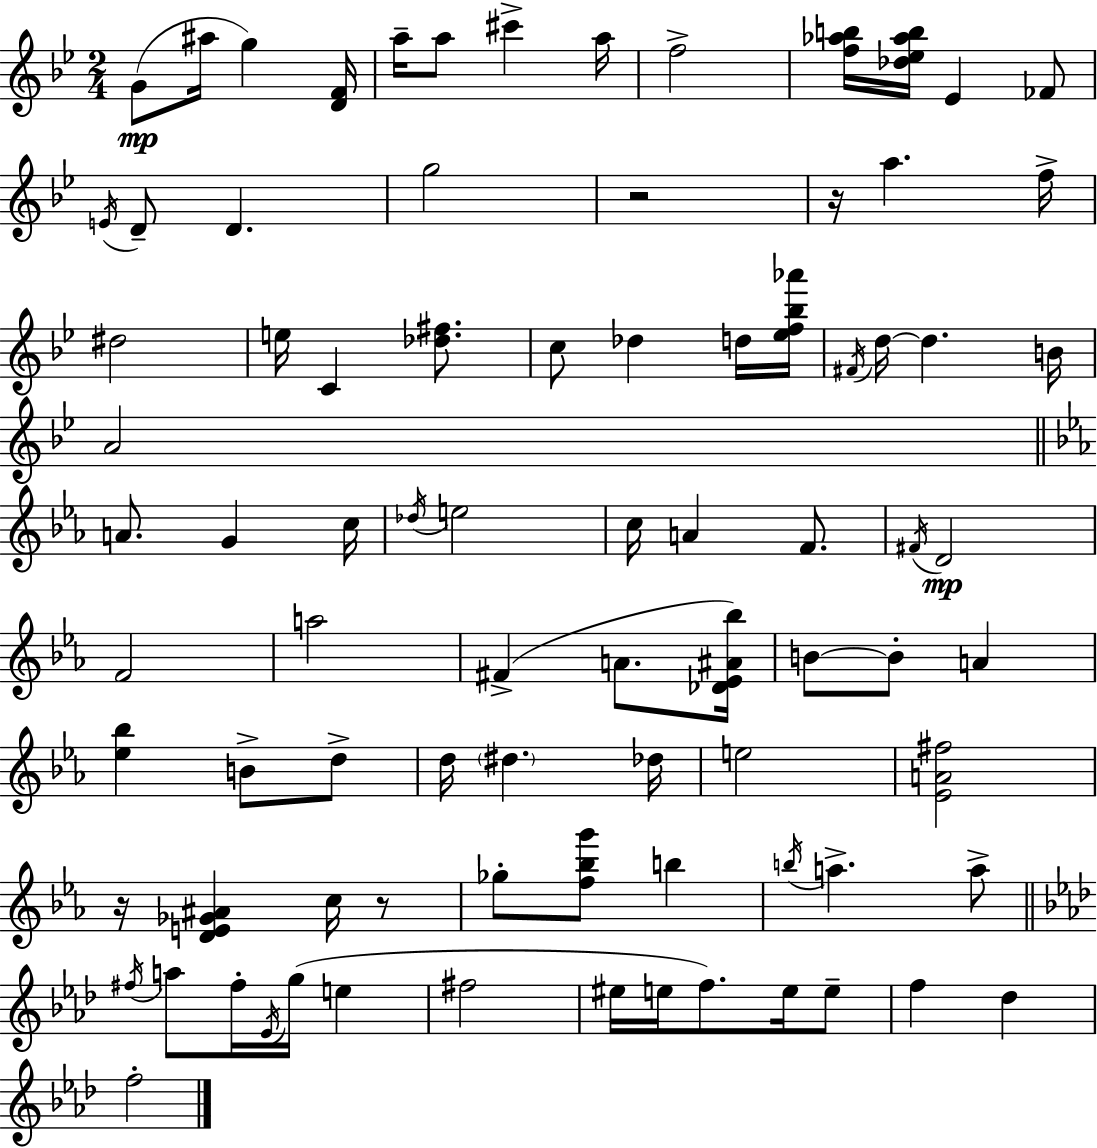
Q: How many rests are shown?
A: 4